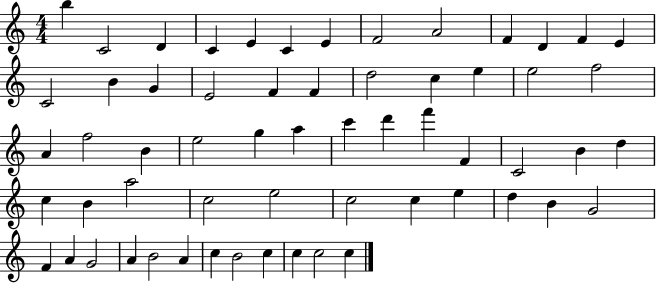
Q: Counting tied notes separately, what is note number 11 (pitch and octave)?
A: D4